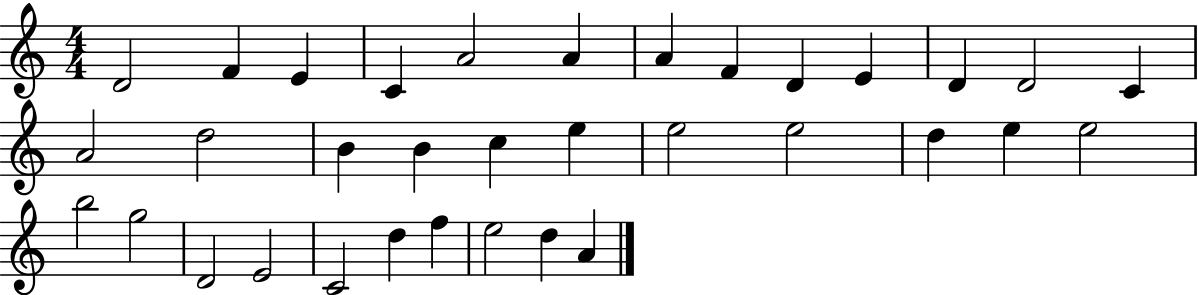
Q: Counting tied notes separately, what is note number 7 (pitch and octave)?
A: A4